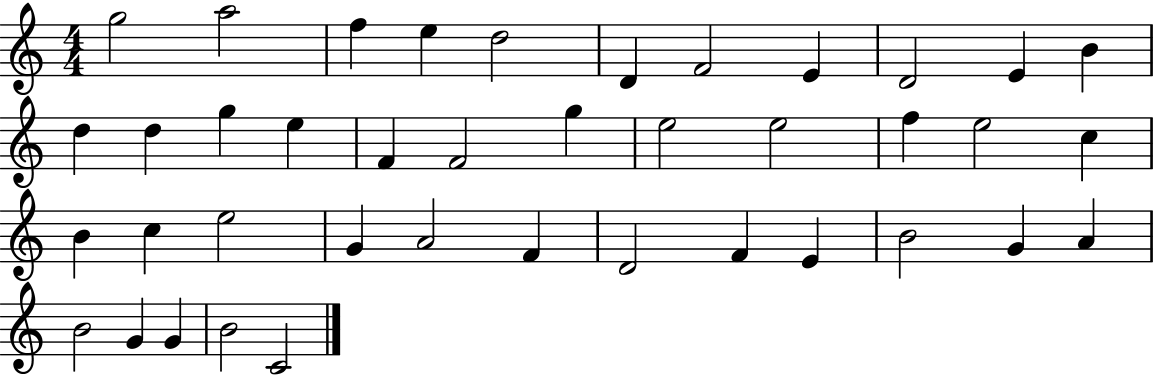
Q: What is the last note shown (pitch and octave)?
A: C4